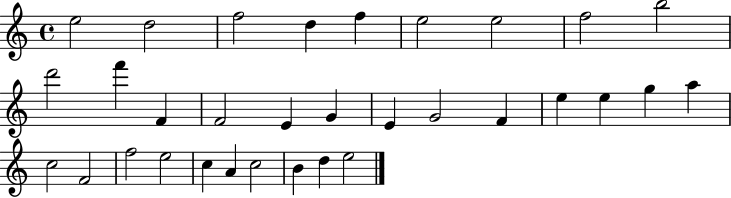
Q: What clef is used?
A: treble